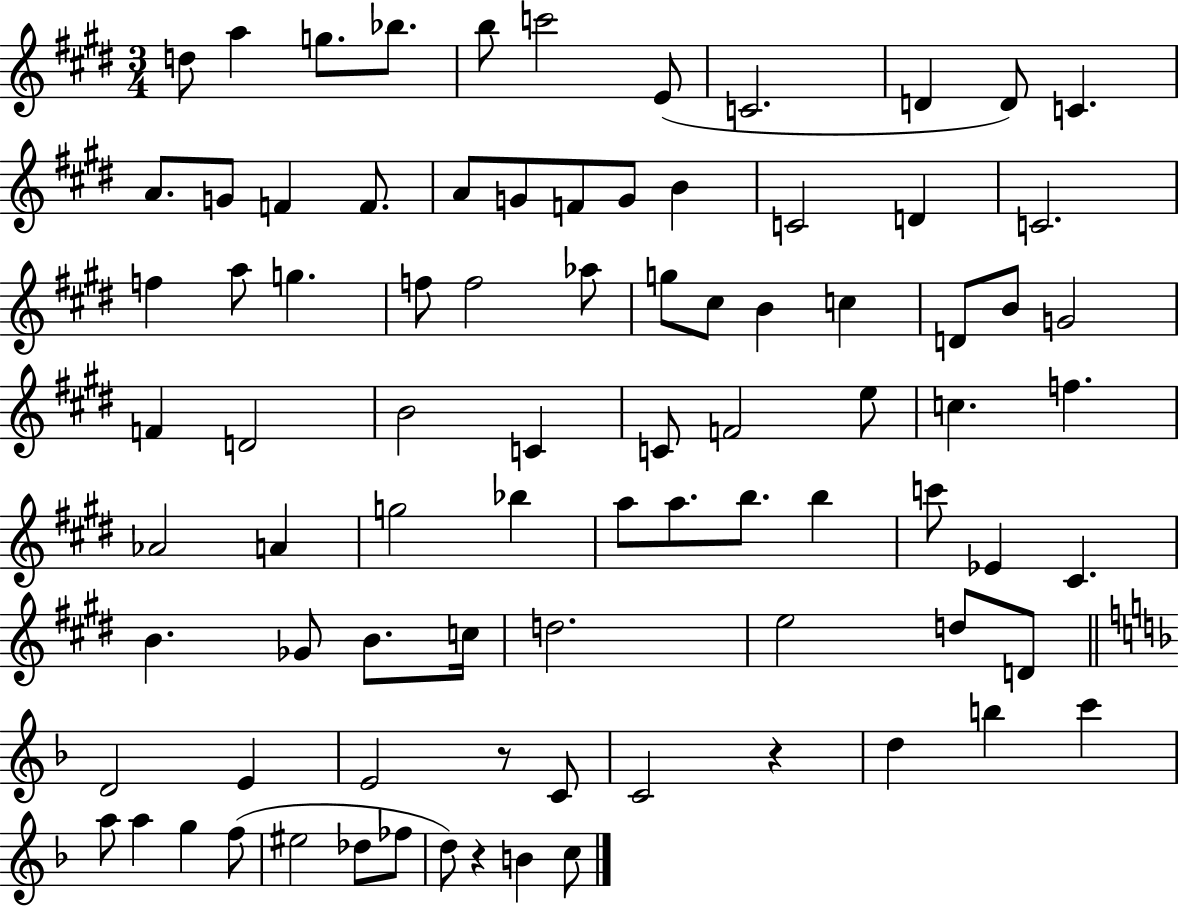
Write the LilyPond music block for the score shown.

{
  \clef treble
  \numericTimeSignature
  \time 3/4
  \key e \major
  d''8 a''4 g''8. bes''8. | b''8 c'''2 e'8( | c'2. | d'4 d'8) c'4. | \break a'8. g'8 f'4 f'8. | a'8 g'8 f'8 g'8 b'4 | c'2 d'4 | c'2. | \break f''4 a''8 g''4. | f''8 f''2 aes''8 | g''8 cis''8 b'4 c''4 | d'8 b'8 g'2 | \break f'4 d'2 | b'2 c'4 | c'8 f'2 e''8 | c''4. f''4. | \break aes'2 a'4 | g''2 bes''4 | a''8 a''8. b''8. b''4 | c'''8 ees'4 cis'4. | \break b'4. ges'8 b'8. c''16 | d''2. | e''2 d''8 d'8 | \bar "||" \break \key f \major d'2 e'4 | e'2 r8 c'8 | c'2 r4 | d''4 b''4 c'''4 | \break a''8 a''4 g''4 f''8( | eis''2 des''8 fes''8 | d''8) r4 b'4 c''8 | \bar "|."
}